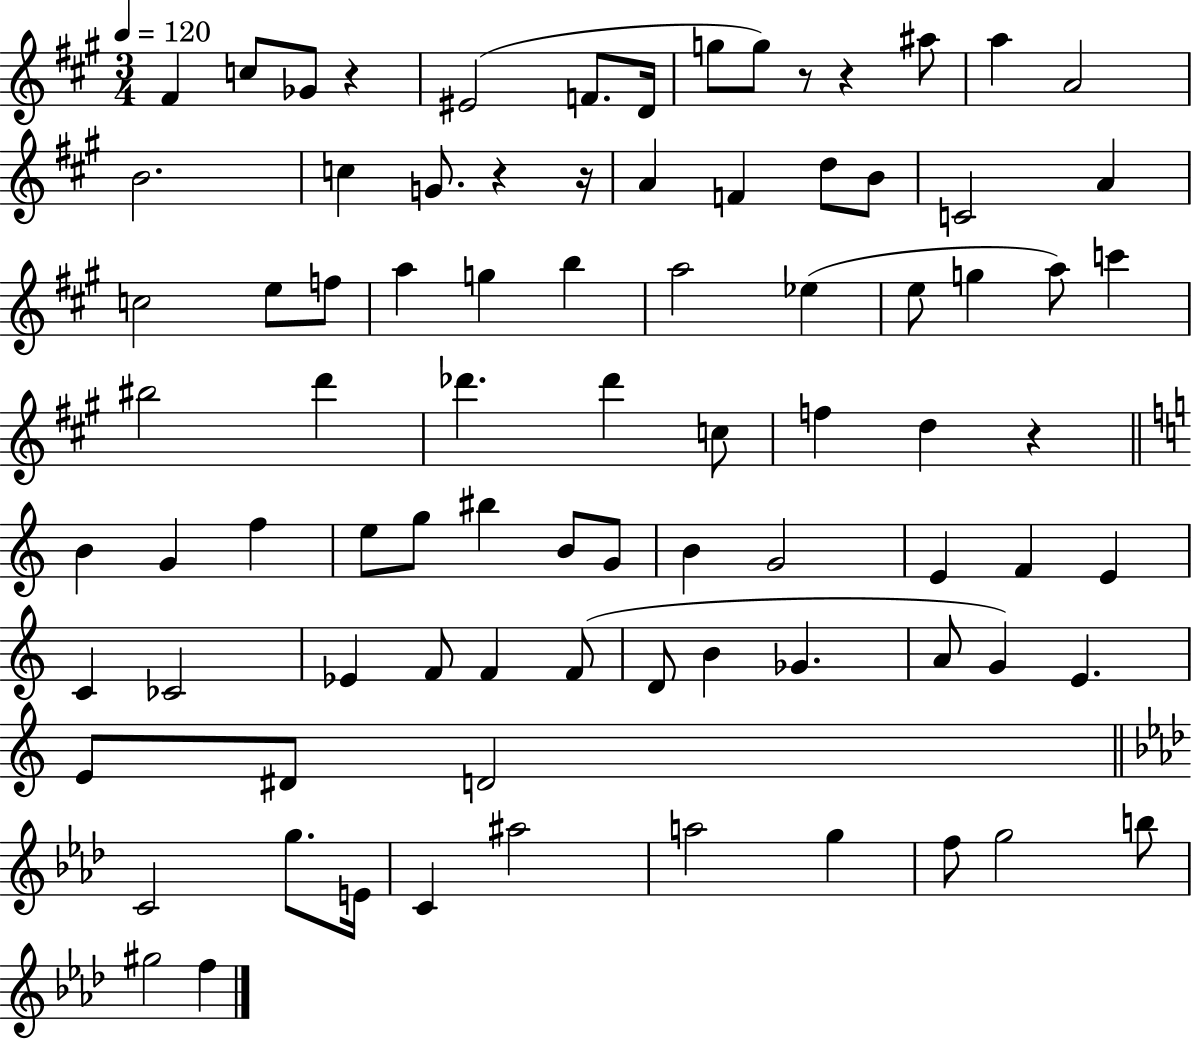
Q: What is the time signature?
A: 3/4